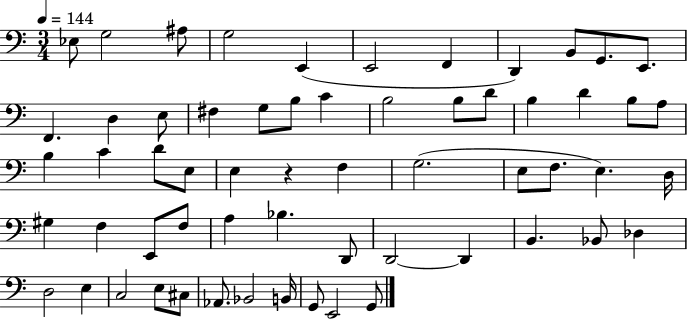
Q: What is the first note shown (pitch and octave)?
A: Eb3